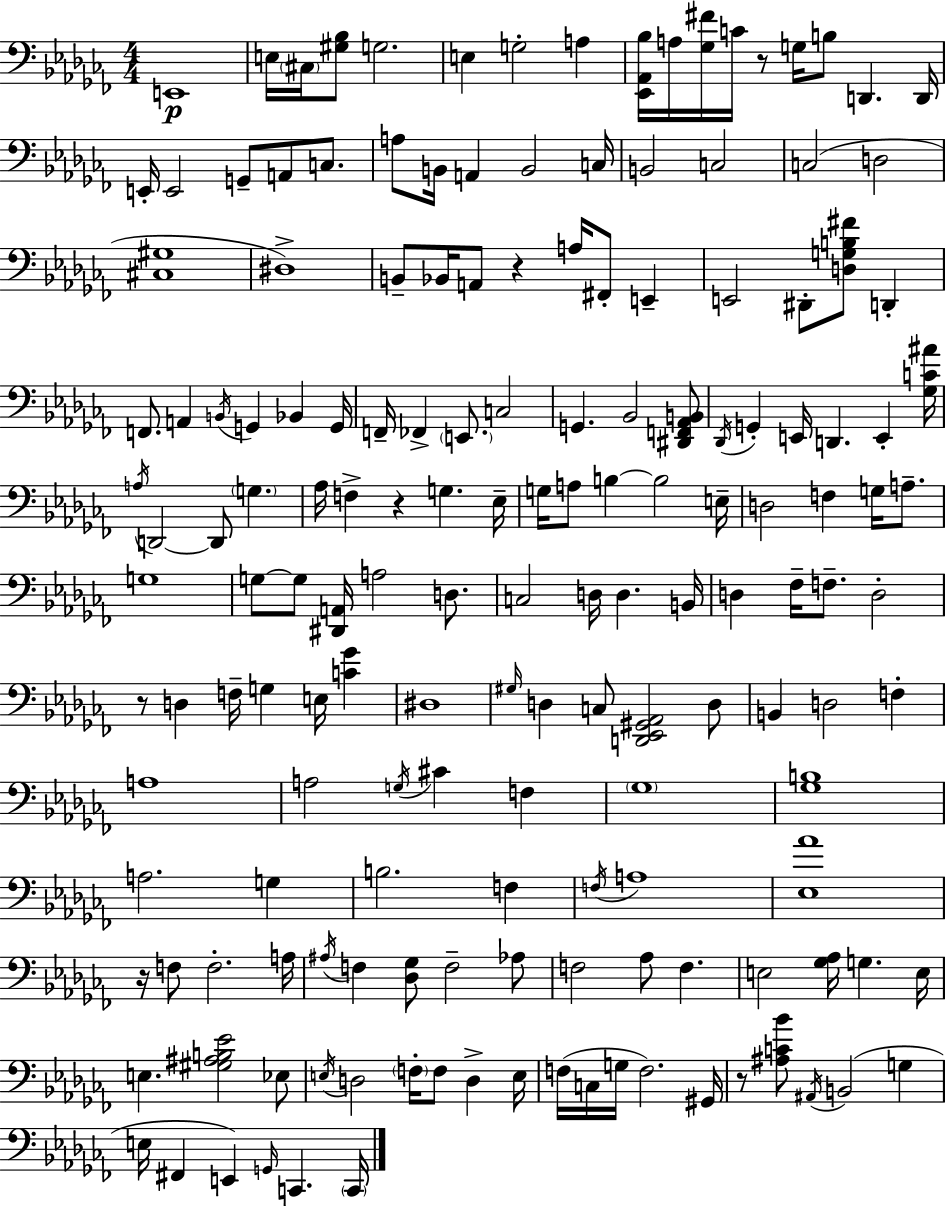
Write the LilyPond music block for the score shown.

{
  \clef bass
  \numericTimeSignature
  \time 4/4
  \key aes \minor
  e,1\p | e16 \parenthesize cis16 <gis bes>8 g2. | e4 g2-. a4 | <ees, aes, bes>16 a16 <ges fis'>16 c'16 r8 g16 b8 d,4. d,16 | \break e,16-. e,2 g,8-- a,8 c8. | a8 b,16 a,4 b,2 c16 | b,2 c2 | c2( d2 | \break <cis gis>1 | dis1->) | b,8-- bes,16 a,8 r4 a16 fis,8-. e,4-- | e,2 dis,8-. <d g b fis'>8 d,4-. | \break f,8. a,4 \acciaccatura { b,16 } g,4 bes,4 g,16 | f,16-- fes,4-> \parenthesize e,8. c2 | g,4. bes,2 <dis, f, aes, b,>8 | \acciaccatura { des,16 } g,4-. e,16 d,4. e,4-. <ges c' ais'>16 | \break \acciaccatura { a16 } d,2~ d,8 \parenthesize g4. | aes16 f4-> r4 g4. ees16-- | g16 a8 b4~ b2 e16-- | d2 f4 g16 a8.-- | \break g1 | g8~ g8 <dis, a,>16 a2 d8. | c2 d16 d4. b,16 | d4 fes16-- f8.-- d2-. | \break r8 d4 f16-- g4 e16 <c' ges'>4 | dis1 | \grace { gis16 } d4 c8 <d, ees, gis, aes,>2 d8 | b,4 d2 f4-. | \break a1 | a2 \acciaccatura { g16 } cis'4 f4 | \parenthesize ges1 | <ges b>1 | \break a2. g4 | b2. f4 | \acciaccatura { f16 } a1 | <ees aes'>1 | \break r16 f8 f2.-. a16 | \acciaccatura { ais16 } f4 <des ges>8 f2-- aes8 | f2 aes8 f4. | e2 <ges aes>16 g4. e16 | \break e4. <gis ais b ees'>2 ees8 | \acciaccatura { e16 } d2 \parenthesize f16-. f8 d4-> e16 | f16( c16 g16 f2.) gis,16 | r8 <ais c' bes'>8 \acciaccatura { ais,16 } b,2( g4 | \break e16 fis,4 e,4) \grace { g,16 } c,4. \parenthesize c,16 | \bar "|."
}